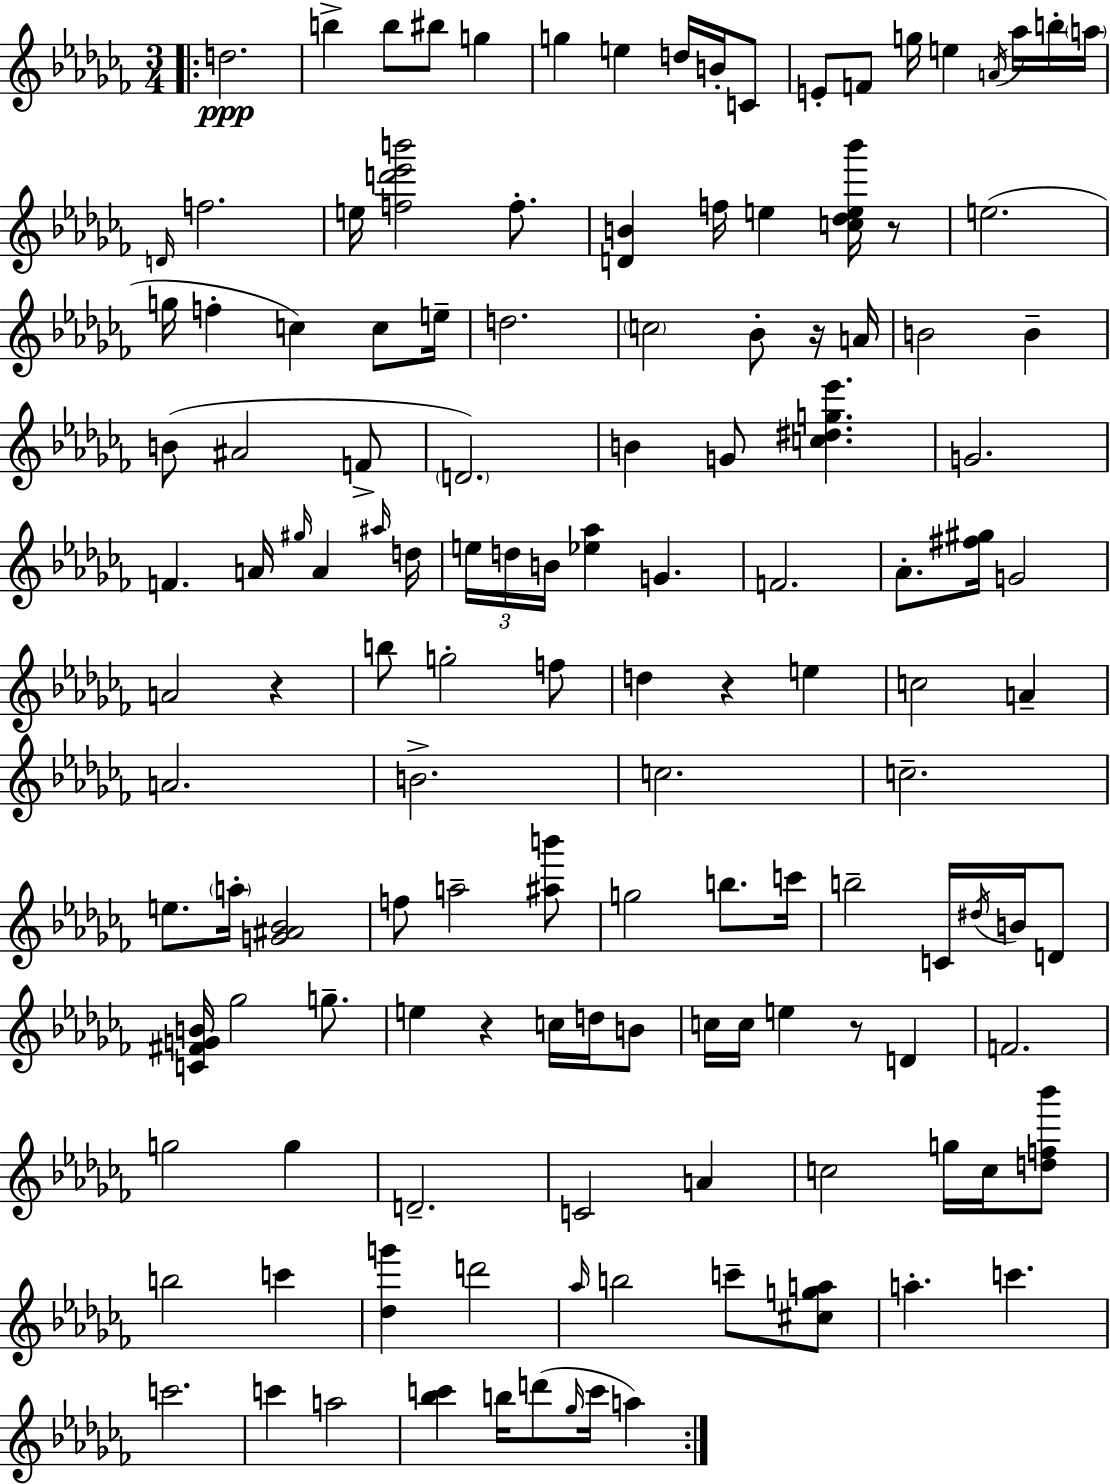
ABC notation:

X:1
T:
M:3/4
L:1/8
K:Abm
|: !ppp!=d6 | !accent!=b2 =b ^b =g2 | =g2 =e2 =d/2 .=B/2 =C | .=E =F =g/2 =e2 {/=A/2} _a/2 .=b/2 =a/2 |
{=D/2} =f6 | =e/2 [=f=d'_e'=b']4 .=f3/2 | [=D=B]2 =f/2 =e2 [=c_d=e_b']/2 z | (=e6 |
=g/2 .=f2 =c2) =c !tenuto!=e/2 | =d6 | =c4 .B z/2 =A/2 | =B4 !tenuto!=B2 |
(=B ^A4 !accent!=F | =D6) | =B2 =G [=c^d=ge']3 | =G6 |
=F3 =A/2 {^g/2} =A2 {^a/2} =d/2 | (3=e/2 =d/2 =B/2 [_ea]2 =G3 | =F6 | .A3/2 [^f^g]/2 =G4 |
=A4 z2 | =b .=g4 =f | =d2 z2 =e2 | =c4 !tenuto!=A2 |
=A6 | !accent!=B6 | =c6 | !tenuto!=c6 |
=e3/2 .=a/2 [=G^AB]4 | =f !tenuto!=a4 [^a=b'] | =g4 =b3/2 =c'/2 | !tenuto!=b4 =C/2 {/^d/2} =B/2 =D |
[=C^F=G=B]/2 _g4 !tenuto!=g3/2 | =e2 z2 =c/2 =d/2 =B | =c/2 =c/2 =e2 z =D2 | =F6 |
=g4 =g2 | !tenuto!=D6 | =C4 =A2 | =c4 =g/2 =c/2 [=d=fb'] |
=b4 =c'2 | [d=g']2 =d'4 | {a/2} =b4 !tenuto!=c' [^c=g=a] | .=a3 =c'3 |
=c'6 | =c'2 =a4 | [b=c']2 =b/2 (=d' {g/2} =c'/2 =a2) :|